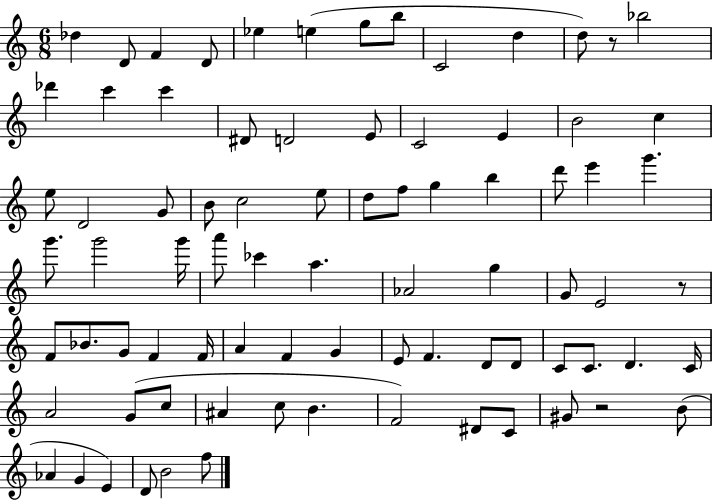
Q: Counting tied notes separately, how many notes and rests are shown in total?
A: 81